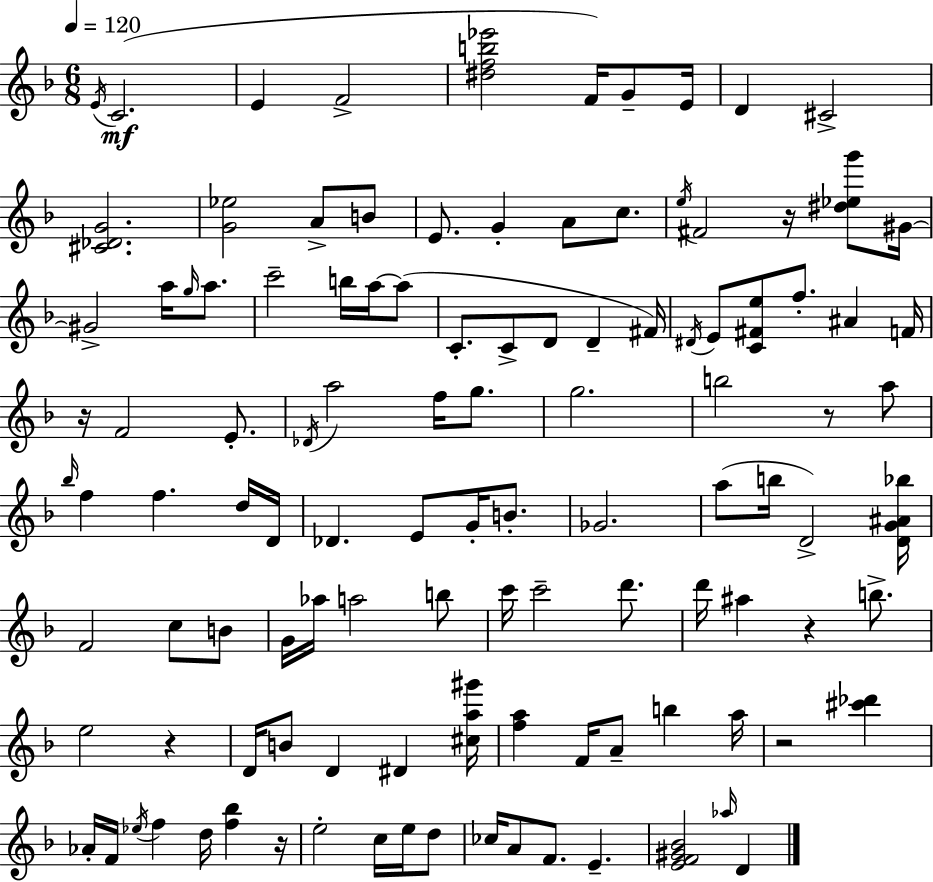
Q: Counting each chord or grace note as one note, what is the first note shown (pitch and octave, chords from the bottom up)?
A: E4